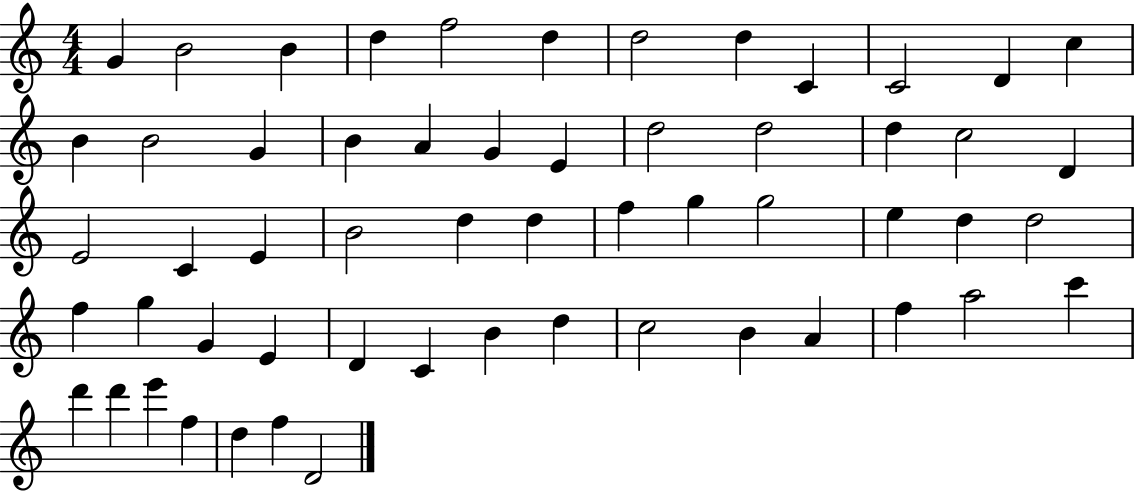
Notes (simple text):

G4/q B4/h B4/q D5/q F5/h D5/q D5/h D5/q C4/q C4/h D4/q C5/q B4/q B4/h G4/q B4/q A4/q G4/q E4/q D5/h D5/h D5/q C5/h D4/q E4/h C4/q E4/q B4/h D5/q D5/q F5/q G5/q G5/h E5/q D5/q D5/h F5/q G5/q G4/q E4/q D4/q C4/q B4/q D5/q C5/h B4/q A4/q F5/q A5/h C6/q D6/q D6/q E6/q F5/q D5/q F5/q D4/h